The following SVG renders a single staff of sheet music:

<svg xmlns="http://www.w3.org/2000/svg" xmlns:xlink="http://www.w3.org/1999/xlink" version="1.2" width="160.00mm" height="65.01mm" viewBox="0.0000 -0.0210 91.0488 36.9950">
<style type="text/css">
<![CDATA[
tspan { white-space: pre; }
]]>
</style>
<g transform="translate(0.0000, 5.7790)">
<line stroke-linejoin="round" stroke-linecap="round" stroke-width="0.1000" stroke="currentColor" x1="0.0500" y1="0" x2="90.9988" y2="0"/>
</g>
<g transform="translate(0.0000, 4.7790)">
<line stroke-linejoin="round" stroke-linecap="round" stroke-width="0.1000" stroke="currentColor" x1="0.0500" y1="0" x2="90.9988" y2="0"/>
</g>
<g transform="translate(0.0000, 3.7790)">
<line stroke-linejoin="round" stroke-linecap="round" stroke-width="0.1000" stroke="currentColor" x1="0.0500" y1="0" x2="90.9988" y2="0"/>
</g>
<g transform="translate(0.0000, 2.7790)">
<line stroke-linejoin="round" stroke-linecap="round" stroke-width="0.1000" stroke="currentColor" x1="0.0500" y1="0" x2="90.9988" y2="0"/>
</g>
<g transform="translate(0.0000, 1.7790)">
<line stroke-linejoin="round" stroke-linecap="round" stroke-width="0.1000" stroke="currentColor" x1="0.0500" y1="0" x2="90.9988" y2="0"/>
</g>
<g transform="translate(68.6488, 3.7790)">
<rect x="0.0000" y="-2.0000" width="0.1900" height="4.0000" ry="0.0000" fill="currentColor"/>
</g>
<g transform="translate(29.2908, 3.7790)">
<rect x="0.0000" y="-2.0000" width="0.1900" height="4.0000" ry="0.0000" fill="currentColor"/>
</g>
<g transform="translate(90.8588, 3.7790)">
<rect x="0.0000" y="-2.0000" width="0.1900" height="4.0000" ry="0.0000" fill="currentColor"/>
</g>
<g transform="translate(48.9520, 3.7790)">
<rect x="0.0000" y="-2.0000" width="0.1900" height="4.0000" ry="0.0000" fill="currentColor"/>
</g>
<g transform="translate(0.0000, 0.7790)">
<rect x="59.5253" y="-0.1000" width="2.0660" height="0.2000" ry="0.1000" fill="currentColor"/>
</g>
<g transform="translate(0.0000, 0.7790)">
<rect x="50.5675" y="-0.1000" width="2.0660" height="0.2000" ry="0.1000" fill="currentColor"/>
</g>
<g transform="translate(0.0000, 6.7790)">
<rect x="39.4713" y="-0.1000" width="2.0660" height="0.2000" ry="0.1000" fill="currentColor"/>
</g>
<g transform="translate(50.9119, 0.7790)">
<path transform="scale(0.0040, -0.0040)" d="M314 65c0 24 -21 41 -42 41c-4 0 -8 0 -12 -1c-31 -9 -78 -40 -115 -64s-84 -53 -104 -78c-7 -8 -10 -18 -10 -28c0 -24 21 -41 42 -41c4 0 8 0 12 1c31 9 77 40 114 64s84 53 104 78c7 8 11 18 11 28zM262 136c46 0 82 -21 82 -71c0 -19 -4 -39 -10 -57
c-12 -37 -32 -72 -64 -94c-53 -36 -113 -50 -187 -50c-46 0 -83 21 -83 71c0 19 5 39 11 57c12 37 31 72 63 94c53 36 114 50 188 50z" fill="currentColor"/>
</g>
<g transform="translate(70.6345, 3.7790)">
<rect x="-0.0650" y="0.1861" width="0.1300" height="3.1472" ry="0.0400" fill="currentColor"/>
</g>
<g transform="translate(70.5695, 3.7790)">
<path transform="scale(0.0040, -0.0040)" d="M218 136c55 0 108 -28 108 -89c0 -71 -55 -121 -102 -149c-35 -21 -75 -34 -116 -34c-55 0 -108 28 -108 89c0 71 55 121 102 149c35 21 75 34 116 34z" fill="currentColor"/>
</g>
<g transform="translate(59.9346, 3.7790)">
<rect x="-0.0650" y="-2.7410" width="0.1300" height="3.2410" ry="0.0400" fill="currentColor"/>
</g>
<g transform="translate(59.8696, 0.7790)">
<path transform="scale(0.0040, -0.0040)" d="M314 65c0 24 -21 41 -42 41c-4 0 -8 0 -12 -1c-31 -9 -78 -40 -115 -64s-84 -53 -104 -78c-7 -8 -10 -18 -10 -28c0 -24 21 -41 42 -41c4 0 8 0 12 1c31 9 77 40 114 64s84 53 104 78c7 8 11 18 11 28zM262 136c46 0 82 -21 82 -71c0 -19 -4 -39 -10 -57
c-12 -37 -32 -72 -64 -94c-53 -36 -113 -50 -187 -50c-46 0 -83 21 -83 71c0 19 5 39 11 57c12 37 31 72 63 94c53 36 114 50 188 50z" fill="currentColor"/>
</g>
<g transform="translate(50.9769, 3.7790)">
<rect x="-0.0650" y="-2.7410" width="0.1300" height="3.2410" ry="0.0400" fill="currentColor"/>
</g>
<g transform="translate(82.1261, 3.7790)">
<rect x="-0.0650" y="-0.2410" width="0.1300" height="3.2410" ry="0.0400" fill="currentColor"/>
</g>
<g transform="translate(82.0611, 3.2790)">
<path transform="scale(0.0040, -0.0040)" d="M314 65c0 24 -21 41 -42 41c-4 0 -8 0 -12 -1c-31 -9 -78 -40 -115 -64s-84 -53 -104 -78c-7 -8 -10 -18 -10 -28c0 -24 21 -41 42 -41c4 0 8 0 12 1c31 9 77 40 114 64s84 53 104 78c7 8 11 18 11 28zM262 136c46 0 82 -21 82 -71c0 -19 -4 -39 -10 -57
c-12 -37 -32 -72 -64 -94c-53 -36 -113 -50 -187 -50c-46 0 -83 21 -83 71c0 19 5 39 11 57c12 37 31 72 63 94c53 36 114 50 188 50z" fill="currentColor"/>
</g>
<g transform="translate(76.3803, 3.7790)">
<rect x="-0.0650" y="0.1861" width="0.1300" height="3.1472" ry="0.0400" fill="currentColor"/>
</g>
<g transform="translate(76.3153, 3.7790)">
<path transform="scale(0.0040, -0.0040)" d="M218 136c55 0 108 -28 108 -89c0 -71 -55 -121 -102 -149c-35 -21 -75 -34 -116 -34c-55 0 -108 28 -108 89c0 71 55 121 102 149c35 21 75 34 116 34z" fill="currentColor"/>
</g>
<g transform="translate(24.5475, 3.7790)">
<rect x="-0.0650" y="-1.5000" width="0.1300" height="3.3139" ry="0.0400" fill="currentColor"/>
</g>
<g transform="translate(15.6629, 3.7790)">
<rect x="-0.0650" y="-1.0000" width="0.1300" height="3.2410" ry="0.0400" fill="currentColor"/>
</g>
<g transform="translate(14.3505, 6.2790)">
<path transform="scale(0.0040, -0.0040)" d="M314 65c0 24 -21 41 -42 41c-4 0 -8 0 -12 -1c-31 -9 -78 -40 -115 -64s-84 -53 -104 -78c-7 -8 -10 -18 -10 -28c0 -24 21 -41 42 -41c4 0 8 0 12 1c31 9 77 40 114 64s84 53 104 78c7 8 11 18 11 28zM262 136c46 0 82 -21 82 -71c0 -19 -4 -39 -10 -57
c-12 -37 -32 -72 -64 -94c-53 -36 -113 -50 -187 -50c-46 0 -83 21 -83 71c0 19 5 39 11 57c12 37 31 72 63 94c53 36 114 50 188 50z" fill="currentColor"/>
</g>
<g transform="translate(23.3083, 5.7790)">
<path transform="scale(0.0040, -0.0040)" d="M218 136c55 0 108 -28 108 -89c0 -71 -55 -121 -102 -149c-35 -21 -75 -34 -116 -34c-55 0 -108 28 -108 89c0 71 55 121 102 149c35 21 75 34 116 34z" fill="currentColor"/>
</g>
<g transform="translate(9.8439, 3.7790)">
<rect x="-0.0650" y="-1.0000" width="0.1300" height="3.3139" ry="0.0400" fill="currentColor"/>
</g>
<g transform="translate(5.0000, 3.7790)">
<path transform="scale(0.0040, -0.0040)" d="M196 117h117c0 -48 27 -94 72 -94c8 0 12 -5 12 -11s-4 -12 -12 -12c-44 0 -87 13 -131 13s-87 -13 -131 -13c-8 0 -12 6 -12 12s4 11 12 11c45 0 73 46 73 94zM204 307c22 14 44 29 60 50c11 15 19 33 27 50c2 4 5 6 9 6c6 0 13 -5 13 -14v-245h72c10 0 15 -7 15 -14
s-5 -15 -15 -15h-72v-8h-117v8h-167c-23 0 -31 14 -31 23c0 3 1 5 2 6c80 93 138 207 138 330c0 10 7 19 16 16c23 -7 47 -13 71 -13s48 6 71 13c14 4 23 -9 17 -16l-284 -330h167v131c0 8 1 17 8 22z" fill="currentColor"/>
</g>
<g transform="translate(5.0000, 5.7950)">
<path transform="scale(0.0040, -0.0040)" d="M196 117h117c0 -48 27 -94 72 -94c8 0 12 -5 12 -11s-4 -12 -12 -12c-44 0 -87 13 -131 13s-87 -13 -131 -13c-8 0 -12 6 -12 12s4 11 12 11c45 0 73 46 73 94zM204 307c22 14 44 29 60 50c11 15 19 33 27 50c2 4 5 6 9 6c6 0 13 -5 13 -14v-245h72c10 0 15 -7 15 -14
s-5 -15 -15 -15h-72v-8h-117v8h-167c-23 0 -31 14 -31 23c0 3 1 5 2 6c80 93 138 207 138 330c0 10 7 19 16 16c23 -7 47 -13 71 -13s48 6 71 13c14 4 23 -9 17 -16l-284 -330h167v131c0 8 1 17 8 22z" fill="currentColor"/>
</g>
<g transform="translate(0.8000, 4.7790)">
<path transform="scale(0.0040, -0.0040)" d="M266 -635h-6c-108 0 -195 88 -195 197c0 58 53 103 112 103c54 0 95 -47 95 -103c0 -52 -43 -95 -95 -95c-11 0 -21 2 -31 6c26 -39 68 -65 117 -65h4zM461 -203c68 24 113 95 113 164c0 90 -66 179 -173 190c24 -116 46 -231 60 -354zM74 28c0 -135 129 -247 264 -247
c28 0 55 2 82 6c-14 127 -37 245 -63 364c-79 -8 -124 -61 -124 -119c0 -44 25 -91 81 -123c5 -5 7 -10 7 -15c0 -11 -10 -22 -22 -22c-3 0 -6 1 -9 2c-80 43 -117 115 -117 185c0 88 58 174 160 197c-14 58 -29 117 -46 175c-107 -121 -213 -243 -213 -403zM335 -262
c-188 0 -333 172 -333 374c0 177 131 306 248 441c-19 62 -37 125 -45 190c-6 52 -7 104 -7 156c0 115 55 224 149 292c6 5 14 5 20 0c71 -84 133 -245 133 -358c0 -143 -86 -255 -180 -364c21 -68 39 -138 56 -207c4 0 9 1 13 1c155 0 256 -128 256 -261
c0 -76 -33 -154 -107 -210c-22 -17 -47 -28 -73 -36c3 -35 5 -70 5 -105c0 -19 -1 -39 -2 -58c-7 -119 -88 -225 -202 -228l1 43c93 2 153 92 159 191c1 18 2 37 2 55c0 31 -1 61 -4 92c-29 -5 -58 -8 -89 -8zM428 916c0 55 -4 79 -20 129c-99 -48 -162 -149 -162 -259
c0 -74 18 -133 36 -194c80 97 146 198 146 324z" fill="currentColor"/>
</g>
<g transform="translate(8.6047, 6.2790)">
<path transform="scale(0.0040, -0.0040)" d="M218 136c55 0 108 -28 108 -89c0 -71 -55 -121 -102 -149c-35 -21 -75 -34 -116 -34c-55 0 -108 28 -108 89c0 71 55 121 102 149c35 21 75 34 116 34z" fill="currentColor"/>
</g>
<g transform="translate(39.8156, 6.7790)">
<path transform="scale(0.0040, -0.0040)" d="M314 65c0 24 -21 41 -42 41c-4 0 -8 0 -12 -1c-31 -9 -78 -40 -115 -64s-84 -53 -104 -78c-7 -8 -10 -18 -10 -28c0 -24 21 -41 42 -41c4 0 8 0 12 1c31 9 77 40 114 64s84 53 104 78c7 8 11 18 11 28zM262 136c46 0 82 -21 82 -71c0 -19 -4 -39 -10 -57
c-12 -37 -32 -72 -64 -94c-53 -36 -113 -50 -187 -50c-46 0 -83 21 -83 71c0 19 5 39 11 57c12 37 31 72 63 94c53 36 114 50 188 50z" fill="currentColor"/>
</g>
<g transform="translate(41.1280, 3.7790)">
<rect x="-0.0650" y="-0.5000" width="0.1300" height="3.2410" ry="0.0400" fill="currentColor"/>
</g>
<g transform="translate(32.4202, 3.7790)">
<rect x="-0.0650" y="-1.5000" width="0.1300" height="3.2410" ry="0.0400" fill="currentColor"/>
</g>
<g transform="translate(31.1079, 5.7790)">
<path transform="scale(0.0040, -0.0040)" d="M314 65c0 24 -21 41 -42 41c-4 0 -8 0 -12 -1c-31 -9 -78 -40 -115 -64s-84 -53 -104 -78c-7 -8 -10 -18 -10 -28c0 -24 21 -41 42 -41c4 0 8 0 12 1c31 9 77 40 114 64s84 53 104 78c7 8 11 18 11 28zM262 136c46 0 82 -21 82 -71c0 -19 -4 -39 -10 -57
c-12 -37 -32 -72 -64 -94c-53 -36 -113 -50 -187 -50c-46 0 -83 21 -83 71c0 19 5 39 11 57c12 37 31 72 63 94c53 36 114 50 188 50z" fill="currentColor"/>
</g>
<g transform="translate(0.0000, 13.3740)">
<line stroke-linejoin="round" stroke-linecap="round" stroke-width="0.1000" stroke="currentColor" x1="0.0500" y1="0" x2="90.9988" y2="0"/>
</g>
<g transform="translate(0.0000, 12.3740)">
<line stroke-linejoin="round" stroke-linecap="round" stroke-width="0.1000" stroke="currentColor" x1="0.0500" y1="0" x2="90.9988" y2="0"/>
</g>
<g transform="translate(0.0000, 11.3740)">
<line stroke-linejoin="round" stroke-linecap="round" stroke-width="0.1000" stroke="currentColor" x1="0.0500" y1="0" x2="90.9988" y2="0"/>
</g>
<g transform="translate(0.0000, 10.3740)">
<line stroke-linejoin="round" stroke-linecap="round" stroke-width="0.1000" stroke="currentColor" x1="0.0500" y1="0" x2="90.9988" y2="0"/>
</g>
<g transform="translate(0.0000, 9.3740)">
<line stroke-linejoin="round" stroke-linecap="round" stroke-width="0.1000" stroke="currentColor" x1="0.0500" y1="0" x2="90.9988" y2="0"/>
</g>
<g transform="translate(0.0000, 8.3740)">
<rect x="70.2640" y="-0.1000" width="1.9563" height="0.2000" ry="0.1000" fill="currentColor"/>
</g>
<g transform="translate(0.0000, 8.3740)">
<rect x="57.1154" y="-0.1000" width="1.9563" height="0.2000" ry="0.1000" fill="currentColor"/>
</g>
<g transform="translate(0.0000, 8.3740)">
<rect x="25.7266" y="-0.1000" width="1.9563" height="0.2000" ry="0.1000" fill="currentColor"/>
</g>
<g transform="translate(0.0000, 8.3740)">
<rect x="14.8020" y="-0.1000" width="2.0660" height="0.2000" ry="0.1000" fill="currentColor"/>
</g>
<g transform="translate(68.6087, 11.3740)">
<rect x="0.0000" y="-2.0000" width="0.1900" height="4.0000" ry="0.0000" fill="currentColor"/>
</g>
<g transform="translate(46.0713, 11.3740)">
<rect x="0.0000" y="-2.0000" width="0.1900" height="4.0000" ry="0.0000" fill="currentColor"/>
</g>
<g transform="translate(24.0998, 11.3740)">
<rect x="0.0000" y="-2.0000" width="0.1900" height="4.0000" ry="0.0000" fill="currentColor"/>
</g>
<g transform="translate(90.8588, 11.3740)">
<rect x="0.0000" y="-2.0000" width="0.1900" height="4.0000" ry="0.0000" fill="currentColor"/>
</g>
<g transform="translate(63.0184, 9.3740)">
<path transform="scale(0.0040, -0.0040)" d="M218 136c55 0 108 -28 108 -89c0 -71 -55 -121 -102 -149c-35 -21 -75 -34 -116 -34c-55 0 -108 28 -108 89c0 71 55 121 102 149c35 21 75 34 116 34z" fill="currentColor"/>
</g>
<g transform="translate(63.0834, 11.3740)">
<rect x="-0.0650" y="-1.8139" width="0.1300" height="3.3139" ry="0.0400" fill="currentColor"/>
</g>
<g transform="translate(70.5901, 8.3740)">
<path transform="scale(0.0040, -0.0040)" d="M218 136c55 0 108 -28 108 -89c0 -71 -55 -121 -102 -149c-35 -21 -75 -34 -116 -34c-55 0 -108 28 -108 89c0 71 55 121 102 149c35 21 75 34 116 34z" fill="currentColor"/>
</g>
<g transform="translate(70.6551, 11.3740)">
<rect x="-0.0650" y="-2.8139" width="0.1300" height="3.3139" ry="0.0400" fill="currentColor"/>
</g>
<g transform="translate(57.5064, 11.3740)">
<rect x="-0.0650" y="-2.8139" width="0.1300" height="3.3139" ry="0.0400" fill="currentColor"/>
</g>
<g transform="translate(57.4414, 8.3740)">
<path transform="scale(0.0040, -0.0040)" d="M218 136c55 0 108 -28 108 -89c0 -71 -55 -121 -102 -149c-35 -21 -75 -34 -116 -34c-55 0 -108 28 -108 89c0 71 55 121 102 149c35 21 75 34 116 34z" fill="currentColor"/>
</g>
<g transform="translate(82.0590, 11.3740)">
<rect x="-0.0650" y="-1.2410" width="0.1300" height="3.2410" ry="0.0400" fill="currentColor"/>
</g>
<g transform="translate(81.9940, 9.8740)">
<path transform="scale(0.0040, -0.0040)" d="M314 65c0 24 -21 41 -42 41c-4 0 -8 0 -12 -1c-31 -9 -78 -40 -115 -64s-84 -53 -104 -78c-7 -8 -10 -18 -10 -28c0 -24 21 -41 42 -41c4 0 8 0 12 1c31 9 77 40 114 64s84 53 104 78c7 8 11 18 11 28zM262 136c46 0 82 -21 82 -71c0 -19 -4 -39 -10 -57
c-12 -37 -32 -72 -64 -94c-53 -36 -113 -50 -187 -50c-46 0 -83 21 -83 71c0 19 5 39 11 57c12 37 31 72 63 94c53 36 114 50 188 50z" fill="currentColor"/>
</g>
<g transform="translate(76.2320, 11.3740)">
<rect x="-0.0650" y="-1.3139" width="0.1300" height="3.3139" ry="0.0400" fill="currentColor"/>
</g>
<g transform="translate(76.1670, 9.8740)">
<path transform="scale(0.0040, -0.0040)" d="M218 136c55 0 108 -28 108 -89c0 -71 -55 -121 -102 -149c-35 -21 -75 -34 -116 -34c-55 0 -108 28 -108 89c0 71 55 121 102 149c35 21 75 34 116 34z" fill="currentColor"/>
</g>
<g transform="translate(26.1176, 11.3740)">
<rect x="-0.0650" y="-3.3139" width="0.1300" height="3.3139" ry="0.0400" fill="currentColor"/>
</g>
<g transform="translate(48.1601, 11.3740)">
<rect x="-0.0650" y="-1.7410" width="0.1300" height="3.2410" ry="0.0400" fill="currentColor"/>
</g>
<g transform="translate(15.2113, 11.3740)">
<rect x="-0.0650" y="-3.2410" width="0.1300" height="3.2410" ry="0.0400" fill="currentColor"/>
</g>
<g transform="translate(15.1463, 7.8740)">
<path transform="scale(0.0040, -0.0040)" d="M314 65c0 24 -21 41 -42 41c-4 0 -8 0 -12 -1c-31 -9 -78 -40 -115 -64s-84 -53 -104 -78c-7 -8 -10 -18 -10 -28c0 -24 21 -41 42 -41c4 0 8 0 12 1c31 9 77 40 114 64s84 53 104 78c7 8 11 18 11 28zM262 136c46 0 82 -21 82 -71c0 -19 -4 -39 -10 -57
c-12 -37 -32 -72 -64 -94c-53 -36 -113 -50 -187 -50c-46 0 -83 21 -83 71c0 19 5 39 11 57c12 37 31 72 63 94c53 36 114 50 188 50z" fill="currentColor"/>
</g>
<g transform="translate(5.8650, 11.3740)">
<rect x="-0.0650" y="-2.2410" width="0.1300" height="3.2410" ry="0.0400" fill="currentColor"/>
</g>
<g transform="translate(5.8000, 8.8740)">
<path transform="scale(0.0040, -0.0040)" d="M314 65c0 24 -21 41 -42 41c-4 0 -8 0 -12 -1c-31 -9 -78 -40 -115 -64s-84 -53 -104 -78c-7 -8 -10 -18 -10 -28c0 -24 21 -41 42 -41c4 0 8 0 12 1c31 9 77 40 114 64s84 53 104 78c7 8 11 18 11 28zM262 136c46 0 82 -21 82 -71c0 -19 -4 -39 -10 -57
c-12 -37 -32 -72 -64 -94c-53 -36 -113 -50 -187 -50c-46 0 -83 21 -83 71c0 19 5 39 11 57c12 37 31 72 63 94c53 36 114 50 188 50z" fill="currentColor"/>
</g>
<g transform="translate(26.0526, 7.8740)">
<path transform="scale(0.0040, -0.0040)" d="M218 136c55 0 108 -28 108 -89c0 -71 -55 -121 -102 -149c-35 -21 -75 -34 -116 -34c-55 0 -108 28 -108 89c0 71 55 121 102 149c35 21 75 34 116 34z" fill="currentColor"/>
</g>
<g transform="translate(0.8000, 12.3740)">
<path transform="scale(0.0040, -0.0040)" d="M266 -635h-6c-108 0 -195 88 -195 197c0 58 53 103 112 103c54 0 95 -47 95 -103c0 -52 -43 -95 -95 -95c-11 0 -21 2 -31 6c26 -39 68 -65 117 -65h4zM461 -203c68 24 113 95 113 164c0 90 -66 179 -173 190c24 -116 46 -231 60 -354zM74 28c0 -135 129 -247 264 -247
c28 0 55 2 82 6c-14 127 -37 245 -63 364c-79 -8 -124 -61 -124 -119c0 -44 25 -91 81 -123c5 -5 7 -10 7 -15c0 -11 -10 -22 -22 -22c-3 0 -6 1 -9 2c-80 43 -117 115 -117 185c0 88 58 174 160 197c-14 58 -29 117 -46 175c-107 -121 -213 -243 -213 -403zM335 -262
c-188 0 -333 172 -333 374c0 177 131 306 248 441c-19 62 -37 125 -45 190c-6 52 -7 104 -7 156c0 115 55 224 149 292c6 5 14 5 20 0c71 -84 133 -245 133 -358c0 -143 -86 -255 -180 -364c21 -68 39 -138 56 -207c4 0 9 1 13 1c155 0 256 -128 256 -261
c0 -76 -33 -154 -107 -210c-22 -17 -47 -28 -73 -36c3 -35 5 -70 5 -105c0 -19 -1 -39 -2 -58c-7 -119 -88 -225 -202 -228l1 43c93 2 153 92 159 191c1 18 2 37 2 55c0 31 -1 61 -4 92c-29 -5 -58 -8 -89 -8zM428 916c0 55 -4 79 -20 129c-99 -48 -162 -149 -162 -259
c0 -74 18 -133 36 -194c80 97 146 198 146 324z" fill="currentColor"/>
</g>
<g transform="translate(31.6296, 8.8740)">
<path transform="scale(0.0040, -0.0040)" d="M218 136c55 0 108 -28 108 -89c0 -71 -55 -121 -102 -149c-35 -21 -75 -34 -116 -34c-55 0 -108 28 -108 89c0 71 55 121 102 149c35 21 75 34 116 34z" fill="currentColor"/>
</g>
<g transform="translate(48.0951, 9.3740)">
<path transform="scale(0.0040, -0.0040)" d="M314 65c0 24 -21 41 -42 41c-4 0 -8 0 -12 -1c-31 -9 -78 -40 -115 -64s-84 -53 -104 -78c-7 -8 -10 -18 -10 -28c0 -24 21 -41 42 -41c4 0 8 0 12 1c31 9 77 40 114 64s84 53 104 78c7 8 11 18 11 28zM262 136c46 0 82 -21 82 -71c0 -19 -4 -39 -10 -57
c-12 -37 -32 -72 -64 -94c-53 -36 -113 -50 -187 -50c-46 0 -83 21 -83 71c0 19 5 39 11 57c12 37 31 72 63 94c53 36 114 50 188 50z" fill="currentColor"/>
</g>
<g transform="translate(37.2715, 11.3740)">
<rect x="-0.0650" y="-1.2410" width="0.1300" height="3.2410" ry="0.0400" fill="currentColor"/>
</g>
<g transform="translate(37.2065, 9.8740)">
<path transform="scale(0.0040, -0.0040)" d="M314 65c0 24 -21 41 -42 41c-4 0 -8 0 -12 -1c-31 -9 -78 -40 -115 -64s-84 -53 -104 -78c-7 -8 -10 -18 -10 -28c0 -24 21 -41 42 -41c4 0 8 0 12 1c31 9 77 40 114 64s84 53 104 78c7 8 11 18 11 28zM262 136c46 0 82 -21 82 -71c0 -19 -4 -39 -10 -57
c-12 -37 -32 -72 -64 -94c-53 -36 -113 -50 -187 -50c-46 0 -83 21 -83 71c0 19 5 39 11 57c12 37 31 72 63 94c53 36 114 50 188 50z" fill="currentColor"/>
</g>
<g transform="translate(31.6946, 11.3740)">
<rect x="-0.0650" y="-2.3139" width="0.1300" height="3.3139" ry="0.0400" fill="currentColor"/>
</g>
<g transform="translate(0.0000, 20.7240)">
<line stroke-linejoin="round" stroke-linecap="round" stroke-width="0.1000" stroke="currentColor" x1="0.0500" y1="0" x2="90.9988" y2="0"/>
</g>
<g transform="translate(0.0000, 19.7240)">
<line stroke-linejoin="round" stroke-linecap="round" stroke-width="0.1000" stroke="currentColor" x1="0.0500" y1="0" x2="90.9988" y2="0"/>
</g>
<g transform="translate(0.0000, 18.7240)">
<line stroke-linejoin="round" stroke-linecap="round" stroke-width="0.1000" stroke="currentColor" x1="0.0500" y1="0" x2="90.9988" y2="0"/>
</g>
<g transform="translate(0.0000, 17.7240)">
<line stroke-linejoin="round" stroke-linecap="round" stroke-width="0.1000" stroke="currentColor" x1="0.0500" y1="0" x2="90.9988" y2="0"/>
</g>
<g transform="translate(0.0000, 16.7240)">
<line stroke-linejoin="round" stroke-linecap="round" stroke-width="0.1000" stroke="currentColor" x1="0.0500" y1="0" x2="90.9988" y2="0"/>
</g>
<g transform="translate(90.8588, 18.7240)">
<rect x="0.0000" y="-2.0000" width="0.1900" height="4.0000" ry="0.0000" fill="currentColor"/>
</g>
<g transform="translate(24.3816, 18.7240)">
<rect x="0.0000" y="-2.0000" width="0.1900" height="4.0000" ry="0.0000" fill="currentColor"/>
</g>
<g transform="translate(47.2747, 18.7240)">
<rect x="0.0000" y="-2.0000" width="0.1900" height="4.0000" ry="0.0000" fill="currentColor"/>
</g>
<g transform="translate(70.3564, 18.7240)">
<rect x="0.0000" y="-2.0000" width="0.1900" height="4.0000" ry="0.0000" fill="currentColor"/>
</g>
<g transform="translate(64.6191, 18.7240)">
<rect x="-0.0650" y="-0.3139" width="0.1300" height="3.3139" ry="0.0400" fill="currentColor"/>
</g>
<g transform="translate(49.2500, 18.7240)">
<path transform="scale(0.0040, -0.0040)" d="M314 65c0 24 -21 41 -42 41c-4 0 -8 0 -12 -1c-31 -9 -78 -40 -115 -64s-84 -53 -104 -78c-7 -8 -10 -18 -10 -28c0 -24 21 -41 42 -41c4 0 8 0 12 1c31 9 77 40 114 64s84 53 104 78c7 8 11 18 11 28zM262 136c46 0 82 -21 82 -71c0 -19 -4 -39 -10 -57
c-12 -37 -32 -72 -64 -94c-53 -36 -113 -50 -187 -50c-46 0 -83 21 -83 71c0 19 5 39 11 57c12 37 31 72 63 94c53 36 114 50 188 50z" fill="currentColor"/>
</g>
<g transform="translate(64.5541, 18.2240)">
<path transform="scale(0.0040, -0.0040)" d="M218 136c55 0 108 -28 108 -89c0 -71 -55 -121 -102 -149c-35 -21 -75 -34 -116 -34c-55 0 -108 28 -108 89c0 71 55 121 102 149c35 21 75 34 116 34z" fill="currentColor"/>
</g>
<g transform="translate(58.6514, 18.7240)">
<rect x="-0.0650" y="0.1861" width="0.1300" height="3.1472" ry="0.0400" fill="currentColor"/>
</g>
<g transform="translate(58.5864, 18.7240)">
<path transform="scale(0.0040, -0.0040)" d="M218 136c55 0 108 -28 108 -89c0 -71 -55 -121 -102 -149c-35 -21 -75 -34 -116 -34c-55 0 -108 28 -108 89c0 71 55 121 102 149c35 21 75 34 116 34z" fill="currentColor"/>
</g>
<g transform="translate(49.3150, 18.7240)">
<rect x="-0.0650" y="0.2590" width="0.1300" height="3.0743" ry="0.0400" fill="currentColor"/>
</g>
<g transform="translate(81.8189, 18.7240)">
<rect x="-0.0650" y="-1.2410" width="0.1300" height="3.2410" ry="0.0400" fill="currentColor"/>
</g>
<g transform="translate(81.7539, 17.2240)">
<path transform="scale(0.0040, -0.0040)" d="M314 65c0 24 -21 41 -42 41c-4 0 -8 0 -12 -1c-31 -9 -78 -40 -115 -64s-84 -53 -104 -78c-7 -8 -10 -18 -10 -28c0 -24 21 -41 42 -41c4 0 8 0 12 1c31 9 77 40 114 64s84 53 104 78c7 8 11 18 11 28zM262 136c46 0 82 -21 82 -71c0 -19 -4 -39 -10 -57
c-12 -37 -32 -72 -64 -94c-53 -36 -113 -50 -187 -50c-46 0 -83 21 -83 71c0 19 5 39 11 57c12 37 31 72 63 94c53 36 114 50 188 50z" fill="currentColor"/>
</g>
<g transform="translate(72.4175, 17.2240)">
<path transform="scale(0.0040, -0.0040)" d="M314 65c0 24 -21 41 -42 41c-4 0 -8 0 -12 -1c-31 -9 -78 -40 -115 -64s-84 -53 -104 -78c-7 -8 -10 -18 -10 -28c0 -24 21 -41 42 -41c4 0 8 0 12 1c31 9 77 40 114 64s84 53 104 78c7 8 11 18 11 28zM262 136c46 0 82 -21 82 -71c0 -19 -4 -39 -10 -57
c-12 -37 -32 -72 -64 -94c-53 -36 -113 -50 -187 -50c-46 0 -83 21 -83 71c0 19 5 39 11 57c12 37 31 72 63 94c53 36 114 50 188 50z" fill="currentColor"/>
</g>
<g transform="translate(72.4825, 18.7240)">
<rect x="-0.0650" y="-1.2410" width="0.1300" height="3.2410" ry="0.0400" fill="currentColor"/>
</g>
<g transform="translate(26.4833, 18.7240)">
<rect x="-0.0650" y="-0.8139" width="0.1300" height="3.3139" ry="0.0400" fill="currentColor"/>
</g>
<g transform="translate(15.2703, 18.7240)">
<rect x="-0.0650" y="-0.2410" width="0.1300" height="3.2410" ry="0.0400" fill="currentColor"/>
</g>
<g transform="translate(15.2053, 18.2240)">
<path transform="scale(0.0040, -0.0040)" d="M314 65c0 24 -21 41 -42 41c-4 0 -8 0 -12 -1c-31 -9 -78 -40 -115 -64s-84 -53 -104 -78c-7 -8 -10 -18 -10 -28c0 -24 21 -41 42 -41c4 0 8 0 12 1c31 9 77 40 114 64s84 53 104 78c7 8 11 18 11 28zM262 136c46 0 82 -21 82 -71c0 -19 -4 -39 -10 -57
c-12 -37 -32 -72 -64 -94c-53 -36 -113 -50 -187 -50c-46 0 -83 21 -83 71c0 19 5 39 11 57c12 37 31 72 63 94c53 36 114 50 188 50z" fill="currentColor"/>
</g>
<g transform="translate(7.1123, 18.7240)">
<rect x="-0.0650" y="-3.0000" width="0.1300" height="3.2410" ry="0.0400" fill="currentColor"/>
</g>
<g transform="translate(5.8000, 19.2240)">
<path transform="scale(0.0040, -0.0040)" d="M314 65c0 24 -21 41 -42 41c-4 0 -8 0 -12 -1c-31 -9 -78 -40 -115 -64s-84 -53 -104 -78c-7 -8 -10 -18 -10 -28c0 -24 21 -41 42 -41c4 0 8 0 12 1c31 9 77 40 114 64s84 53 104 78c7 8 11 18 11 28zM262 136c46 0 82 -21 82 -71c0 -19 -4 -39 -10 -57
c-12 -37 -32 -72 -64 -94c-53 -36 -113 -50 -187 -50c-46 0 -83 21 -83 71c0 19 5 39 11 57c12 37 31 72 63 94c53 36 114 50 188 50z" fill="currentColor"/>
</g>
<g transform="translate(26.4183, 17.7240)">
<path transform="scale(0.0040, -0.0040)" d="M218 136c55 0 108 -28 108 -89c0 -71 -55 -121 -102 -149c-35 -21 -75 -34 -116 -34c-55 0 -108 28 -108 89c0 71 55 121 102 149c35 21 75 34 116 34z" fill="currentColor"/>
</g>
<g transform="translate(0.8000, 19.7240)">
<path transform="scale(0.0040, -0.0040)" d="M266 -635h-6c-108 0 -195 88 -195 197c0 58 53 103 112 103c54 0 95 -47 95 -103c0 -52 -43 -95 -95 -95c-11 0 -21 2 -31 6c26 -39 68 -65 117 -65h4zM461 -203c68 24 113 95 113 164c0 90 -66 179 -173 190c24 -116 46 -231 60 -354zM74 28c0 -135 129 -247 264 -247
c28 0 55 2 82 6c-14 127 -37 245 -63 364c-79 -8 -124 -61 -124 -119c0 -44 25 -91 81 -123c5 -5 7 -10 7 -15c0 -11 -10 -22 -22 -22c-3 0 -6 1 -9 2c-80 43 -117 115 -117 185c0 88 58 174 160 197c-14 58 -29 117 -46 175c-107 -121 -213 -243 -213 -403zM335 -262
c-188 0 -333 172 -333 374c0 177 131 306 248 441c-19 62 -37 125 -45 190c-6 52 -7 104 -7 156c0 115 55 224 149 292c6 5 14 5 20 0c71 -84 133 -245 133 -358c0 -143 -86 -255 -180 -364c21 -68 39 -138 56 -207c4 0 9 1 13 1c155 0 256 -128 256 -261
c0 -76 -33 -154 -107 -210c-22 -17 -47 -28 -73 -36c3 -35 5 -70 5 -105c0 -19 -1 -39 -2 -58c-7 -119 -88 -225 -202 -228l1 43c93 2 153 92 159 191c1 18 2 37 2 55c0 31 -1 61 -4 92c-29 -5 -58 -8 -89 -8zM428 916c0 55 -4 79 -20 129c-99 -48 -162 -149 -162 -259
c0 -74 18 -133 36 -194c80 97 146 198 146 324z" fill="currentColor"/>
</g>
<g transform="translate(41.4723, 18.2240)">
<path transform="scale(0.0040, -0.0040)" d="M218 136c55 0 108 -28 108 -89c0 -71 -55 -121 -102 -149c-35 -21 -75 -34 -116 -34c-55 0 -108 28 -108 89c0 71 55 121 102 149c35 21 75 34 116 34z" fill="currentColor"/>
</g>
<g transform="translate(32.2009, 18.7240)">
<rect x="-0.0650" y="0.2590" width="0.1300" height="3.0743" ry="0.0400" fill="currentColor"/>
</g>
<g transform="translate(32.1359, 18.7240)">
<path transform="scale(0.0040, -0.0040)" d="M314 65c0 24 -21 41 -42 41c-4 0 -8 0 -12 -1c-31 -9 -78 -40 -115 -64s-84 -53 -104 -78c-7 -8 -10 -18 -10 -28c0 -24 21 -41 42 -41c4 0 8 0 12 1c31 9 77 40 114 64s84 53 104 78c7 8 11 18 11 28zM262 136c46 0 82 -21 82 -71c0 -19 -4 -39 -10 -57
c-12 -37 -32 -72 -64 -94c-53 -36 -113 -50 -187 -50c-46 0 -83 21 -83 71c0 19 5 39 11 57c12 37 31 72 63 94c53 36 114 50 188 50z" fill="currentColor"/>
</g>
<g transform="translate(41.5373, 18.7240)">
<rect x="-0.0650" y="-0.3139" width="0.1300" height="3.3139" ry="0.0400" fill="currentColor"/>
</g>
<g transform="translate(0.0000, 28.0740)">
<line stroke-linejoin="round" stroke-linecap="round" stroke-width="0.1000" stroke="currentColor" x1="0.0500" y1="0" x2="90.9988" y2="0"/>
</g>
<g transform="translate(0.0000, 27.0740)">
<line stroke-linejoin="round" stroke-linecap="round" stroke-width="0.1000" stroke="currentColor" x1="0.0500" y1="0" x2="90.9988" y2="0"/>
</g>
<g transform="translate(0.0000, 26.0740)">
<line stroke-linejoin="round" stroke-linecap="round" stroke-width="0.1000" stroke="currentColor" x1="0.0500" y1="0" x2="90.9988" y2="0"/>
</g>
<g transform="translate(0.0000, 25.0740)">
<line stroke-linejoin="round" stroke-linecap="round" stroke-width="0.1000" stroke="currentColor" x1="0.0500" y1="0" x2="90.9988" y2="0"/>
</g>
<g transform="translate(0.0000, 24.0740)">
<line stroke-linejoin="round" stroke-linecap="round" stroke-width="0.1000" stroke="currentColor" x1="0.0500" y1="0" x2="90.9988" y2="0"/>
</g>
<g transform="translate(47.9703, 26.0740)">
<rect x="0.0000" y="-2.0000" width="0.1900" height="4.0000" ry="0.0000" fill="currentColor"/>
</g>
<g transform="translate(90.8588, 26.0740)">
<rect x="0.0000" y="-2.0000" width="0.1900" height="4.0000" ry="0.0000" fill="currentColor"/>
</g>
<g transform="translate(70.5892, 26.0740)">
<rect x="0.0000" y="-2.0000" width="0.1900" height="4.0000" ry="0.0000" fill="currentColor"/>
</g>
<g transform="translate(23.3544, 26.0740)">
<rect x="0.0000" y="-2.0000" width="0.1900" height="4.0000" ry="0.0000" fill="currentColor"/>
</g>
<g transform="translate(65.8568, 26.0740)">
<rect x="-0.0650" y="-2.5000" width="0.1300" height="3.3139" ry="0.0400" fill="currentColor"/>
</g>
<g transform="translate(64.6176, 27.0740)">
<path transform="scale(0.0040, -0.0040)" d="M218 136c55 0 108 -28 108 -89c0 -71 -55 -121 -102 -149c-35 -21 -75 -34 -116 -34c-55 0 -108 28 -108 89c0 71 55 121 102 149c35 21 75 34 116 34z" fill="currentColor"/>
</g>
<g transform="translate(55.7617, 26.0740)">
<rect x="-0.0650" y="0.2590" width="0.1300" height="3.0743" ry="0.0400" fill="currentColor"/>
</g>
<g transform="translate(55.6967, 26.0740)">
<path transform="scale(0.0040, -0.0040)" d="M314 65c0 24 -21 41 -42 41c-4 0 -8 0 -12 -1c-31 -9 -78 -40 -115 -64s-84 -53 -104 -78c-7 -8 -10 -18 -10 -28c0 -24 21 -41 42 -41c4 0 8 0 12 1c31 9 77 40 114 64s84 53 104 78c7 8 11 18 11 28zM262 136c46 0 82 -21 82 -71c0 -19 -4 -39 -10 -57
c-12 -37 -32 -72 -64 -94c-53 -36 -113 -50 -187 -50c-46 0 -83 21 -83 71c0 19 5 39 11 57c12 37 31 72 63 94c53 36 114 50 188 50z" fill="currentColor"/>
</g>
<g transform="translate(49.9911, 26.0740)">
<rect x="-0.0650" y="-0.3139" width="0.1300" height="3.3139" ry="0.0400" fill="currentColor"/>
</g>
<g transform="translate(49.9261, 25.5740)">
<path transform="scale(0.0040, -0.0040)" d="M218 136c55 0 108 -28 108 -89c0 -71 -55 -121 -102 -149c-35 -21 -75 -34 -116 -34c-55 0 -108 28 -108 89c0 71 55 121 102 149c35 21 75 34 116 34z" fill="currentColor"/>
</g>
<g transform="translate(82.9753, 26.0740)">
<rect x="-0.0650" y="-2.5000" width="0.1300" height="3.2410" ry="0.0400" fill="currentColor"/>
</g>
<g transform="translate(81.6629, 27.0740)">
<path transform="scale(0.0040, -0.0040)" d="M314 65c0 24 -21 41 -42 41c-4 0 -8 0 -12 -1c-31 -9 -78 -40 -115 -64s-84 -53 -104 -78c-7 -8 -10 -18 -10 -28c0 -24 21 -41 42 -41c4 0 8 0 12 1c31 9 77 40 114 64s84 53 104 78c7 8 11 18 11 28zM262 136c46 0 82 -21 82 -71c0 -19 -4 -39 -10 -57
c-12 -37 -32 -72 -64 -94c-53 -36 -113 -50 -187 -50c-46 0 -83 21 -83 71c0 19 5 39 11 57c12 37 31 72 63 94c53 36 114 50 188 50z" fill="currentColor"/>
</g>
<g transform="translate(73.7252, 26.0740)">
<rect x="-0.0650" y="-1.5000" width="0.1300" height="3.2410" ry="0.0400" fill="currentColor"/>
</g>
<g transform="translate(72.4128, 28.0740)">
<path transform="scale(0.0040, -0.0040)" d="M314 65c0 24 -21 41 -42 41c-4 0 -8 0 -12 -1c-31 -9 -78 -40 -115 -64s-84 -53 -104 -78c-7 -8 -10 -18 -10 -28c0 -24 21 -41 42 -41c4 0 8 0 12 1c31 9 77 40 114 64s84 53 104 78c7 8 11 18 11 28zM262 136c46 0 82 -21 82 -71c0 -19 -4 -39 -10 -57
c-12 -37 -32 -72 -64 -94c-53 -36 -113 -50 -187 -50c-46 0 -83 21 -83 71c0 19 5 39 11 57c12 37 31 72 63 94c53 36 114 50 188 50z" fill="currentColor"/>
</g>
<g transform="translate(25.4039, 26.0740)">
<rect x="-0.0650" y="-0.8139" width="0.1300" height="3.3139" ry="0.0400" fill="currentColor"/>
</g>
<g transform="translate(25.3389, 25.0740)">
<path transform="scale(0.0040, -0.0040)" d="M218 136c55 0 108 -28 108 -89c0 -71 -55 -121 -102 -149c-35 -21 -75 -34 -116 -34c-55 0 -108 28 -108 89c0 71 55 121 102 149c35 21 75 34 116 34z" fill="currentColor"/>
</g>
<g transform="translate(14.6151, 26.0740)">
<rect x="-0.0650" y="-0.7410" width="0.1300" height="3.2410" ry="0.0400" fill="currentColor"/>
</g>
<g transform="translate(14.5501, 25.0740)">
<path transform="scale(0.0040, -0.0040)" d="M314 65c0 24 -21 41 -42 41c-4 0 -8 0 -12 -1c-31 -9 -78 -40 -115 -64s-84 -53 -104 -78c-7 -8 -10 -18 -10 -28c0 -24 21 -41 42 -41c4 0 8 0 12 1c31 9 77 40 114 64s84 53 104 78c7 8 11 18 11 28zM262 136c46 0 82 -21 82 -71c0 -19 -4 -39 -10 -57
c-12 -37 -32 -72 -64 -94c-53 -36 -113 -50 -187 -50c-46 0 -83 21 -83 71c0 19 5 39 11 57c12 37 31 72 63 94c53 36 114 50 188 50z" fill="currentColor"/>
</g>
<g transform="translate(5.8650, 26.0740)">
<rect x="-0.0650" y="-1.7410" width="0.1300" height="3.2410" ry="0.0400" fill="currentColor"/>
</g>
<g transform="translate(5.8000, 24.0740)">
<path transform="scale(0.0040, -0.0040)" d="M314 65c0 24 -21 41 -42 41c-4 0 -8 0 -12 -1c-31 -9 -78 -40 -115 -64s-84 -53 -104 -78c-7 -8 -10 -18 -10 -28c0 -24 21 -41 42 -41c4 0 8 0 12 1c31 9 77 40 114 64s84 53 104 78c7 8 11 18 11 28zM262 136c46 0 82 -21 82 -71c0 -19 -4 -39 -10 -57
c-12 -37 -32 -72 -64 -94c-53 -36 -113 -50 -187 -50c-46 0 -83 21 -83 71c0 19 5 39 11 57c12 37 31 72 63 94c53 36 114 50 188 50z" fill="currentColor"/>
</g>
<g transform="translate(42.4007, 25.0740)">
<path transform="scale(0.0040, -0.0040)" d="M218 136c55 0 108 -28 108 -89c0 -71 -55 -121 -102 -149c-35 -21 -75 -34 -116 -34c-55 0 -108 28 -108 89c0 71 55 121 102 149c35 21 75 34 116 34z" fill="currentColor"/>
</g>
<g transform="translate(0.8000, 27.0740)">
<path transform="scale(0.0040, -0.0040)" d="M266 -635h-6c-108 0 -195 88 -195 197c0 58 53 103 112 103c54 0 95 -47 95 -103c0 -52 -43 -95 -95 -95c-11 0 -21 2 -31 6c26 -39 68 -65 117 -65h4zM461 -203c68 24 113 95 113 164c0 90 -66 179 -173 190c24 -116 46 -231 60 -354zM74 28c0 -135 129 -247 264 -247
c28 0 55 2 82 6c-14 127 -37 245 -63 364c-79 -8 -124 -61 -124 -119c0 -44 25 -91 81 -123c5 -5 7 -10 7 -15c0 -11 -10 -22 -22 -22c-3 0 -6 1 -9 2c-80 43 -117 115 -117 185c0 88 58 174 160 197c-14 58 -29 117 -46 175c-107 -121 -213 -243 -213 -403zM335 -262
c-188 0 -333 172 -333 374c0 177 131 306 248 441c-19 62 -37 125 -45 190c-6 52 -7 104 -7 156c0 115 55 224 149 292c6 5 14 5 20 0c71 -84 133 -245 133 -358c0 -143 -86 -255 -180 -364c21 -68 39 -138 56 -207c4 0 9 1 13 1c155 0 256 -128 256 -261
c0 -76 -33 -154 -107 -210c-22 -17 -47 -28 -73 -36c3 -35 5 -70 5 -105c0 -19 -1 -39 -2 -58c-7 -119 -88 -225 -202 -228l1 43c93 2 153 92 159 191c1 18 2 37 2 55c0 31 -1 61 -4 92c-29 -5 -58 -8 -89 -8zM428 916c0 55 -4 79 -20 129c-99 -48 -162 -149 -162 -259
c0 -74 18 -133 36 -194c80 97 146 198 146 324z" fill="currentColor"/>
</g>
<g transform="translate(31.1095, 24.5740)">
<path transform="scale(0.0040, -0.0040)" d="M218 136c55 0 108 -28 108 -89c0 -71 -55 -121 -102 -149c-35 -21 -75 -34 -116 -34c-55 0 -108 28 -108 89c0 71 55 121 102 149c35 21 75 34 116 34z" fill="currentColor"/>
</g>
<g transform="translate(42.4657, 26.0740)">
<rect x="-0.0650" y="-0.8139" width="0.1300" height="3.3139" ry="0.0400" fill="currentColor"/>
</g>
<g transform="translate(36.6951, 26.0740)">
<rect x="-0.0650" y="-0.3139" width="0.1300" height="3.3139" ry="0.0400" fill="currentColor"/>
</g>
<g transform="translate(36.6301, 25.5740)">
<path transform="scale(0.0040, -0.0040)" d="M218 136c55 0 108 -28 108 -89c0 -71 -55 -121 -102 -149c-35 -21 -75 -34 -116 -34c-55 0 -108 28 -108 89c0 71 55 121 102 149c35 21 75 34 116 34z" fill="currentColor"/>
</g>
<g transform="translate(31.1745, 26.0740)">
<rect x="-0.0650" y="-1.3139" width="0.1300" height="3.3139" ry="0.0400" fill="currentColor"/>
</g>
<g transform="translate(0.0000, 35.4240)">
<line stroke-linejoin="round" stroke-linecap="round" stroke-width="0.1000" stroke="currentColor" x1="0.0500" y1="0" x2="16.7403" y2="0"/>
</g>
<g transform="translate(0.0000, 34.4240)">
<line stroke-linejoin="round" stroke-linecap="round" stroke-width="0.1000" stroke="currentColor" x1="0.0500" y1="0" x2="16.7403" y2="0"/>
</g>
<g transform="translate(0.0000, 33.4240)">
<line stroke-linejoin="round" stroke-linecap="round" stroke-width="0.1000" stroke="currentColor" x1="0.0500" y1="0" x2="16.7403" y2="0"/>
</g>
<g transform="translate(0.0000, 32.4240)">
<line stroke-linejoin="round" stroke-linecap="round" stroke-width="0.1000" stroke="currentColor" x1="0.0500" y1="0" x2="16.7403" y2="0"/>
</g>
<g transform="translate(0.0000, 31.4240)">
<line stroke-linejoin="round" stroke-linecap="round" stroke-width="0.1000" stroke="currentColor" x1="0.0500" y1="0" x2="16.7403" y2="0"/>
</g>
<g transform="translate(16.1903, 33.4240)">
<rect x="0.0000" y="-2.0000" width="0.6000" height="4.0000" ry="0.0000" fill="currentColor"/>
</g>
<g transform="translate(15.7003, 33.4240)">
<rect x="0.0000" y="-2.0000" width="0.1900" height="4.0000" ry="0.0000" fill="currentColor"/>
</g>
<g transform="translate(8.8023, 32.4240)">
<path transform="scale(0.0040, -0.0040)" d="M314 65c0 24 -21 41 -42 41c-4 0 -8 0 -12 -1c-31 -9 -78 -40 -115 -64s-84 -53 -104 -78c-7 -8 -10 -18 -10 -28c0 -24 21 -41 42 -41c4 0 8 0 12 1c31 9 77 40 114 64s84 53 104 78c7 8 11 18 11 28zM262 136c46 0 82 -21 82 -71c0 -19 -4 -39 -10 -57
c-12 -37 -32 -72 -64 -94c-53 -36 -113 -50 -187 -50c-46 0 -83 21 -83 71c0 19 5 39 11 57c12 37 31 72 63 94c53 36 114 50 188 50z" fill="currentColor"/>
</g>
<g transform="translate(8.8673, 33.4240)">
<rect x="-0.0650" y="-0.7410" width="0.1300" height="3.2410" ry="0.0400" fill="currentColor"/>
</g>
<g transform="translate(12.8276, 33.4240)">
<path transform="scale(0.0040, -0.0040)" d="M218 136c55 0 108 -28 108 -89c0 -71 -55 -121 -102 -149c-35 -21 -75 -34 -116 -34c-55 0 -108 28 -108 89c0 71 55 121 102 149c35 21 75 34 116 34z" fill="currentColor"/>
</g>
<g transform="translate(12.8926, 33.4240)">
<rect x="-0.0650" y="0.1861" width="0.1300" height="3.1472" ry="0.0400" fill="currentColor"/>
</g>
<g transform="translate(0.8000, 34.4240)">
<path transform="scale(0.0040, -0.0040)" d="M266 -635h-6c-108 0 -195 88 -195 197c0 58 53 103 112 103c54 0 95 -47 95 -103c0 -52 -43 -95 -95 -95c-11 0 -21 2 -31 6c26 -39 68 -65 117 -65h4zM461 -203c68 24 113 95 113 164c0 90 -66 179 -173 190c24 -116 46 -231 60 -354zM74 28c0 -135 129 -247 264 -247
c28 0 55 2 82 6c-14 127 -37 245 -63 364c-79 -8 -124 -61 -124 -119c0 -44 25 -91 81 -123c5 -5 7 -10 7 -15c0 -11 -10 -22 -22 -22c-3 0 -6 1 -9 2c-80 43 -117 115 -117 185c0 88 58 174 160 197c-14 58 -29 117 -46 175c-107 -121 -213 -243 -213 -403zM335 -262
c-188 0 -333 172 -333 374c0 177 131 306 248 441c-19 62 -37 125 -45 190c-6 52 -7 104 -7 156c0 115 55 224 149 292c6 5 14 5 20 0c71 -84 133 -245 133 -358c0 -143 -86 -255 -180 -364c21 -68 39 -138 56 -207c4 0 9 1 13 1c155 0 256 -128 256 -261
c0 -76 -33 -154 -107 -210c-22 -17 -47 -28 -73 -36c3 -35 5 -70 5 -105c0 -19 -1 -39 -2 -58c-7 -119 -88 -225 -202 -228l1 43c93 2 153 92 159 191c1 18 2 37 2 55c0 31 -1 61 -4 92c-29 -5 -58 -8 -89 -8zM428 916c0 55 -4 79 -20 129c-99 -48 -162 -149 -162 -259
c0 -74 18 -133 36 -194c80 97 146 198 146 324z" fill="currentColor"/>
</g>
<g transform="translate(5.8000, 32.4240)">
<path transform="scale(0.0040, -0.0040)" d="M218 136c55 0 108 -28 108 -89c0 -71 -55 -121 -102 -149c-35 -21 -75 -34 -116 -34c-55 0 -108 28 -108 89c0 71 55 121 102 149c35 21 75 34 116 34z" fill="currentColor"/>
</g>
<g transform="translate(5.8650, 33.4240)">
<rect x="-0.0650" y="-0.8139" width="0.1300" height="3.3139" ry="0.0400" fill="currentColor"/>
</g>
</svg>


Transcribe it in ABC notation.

X:1
T:
M:4/4
L:1/8
K:C
D2 D4 E2 | E4 C4 | a4 a4 | B2 B2 c4 |
g4 b4 | b2 g2 e4 | f4 a2 f2 | a2 e2 e4 |
A4 c4 | d2 B4 c2 | B4 B2 c2 | e4 e4 |
f4 d4 | d2 e2 c2 d2 | c2 B4 G2 | E4 G4 |
d2 d4 B2 |]